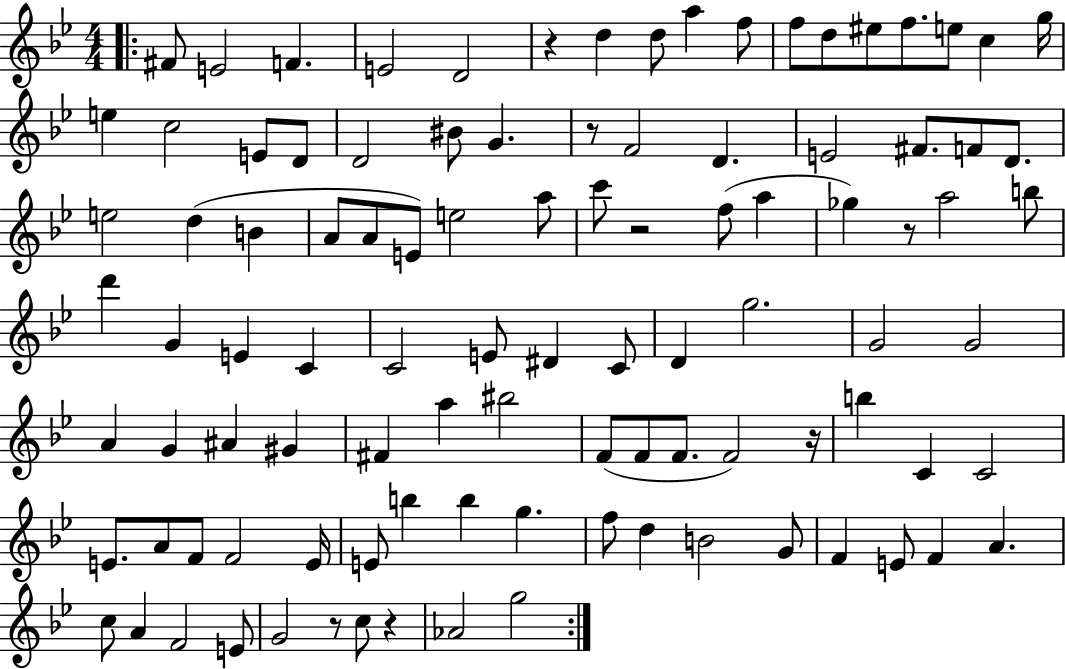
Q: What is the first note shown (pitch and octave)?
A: F#4